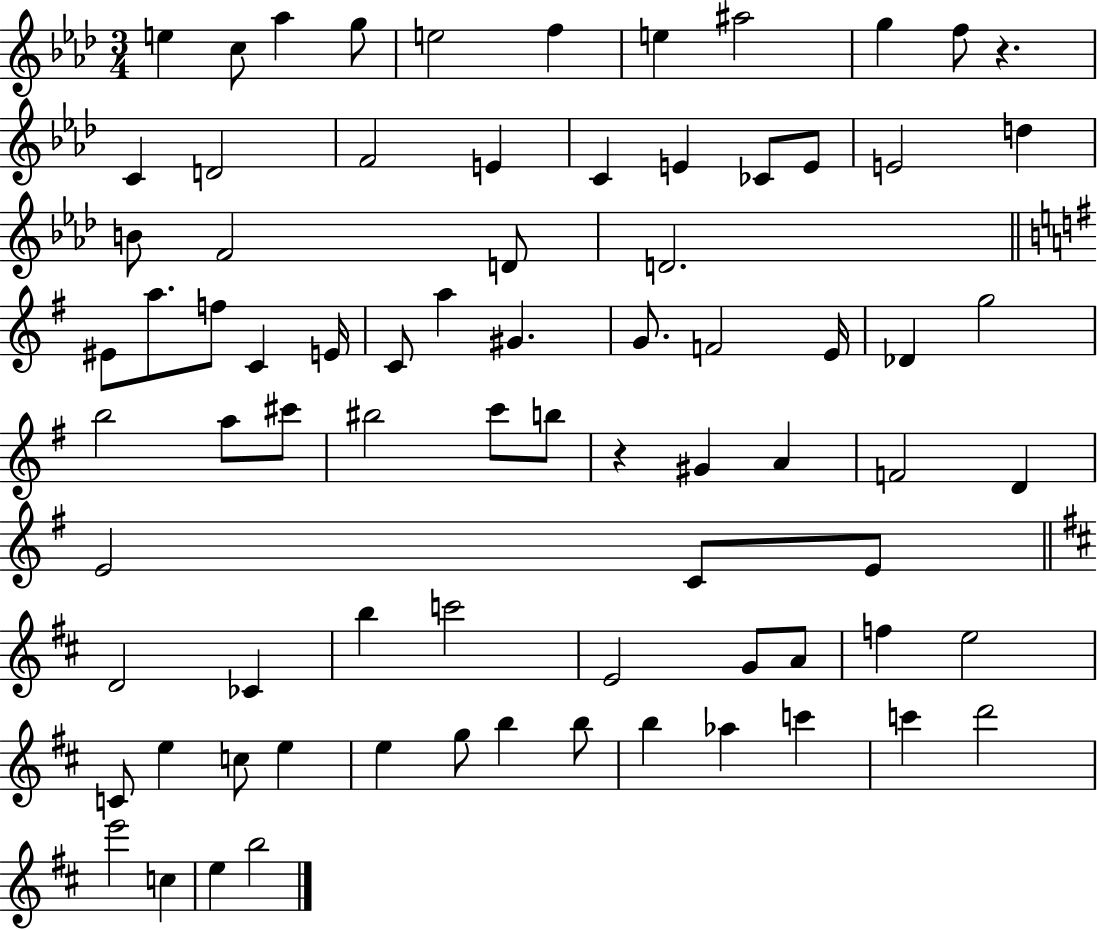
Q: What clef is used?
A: treble